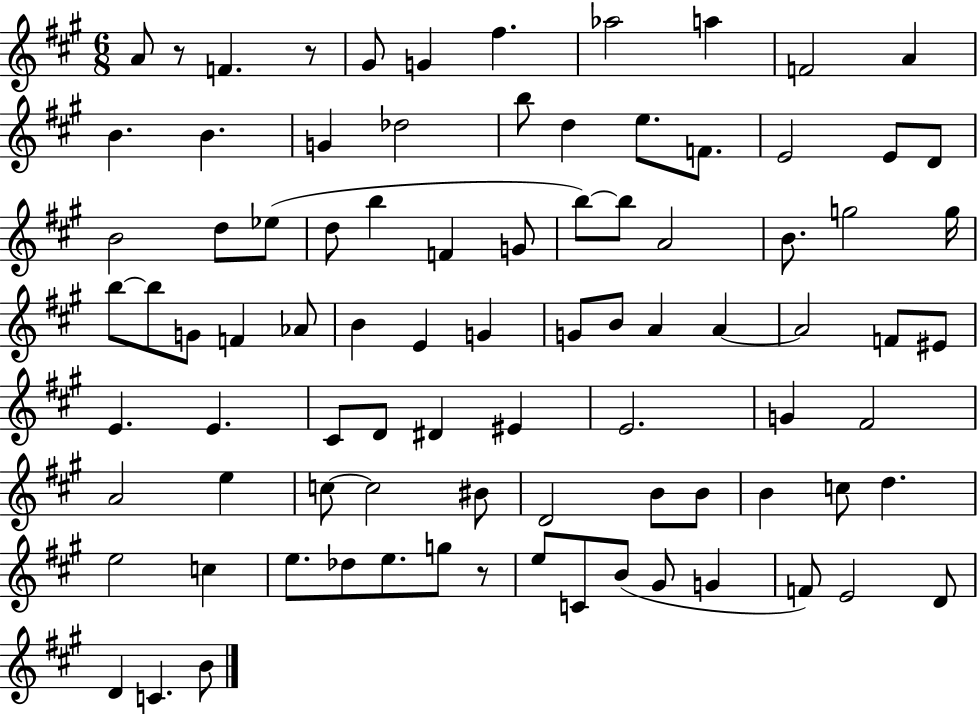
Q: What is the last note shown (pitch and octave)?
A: B4